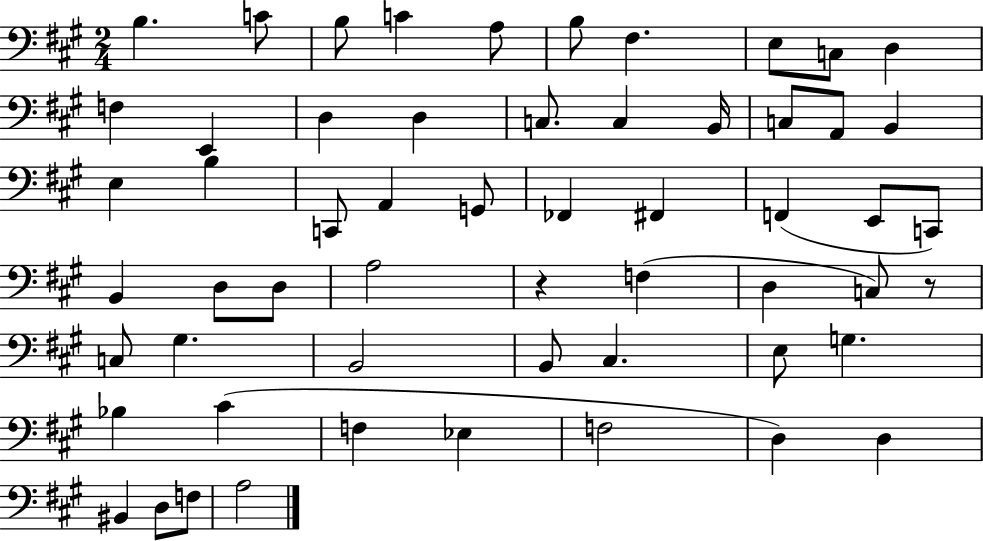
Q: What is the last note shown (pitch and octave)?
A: A3